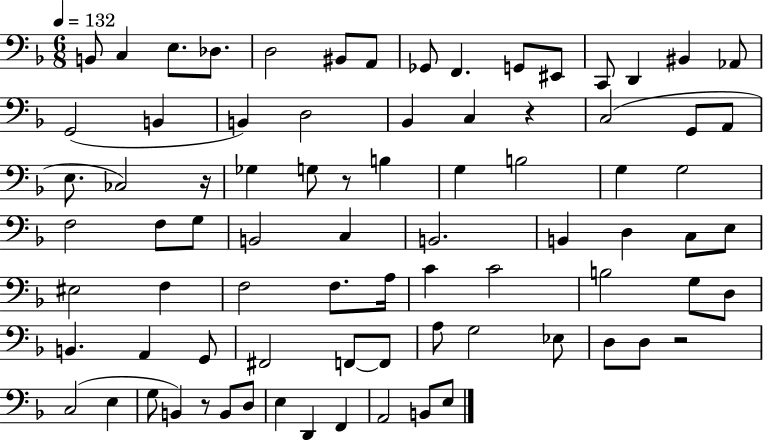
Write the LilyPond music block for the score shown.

{
  \clef bass
  \numericTimeSignature
  \time 6/8
  \key f \major
  \tempo 4 = 132
  b,8 c4 e8. des8. | d2 bis,8 a,8 | ges,8 f,4. g,8 eis,8 | c,8 d,4 bis,4 aes,8 | \break g,2( b,4 | b,4) d2 | bes,4 c4 r4 | c2( g,8 a,8 | \break e8. ces2) r16 | ges4 g8 r8 b4 | g4 b2 | g4 g2 | \break f2 f8 g8 | b,2 c4 | b,2. | b,4 d4 c8 e8 | \break eis2 f4 | f2 f8. a16 | c'4 c'2 | b2 g8 d8 | \break b,4. a,4 g,8 | fis,2 f,8~ f,8 | a8 g2 ees8 | d8 d8 r2 | \break c2( e4 | g8 b,4) r8 b,8 d8 | e4 d,4 f,4 | a,2 b,8 e8 | \break \bar "|."
}